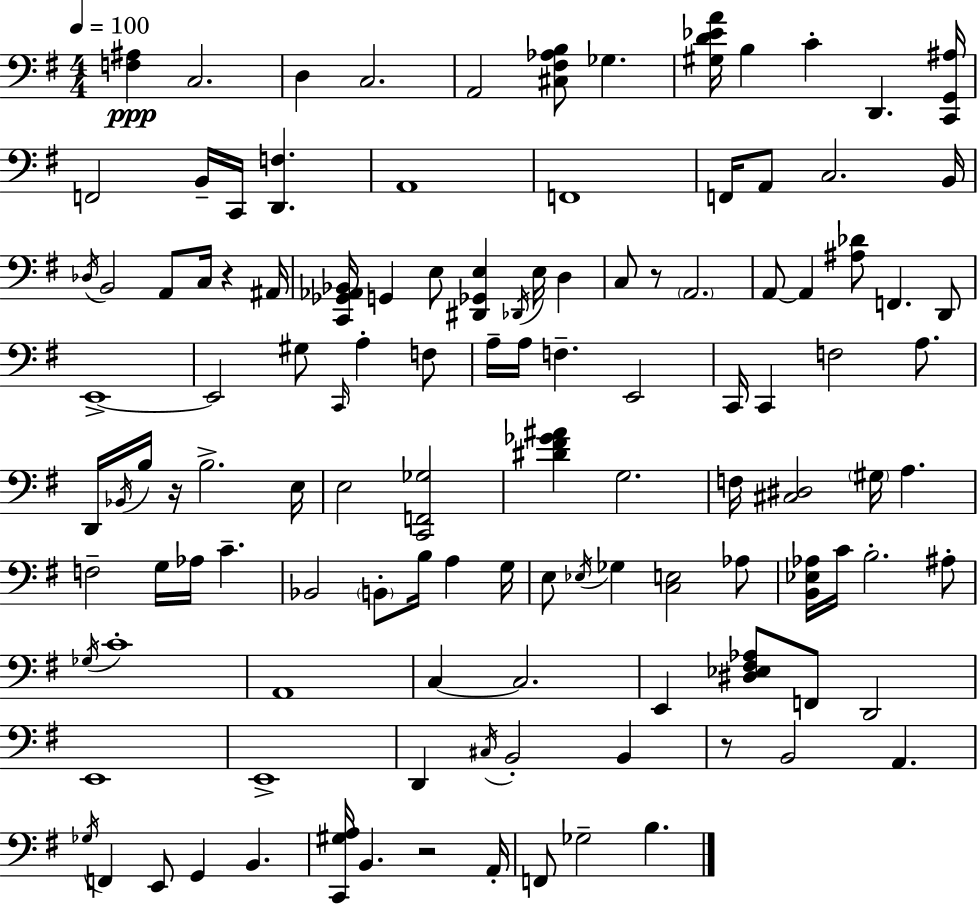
X:1
T:
M:4/4
L:1/8
Q:1/4=100
K:G clef=bass
!ppp![=F,^A,]2 C,6 | D,2 C,6 | A,,4 [^C,F,_A,B,] _G,3 | [^G,D_EA]/2 B,2 .C2 D,,3 [C,,=G,,^A,]/2 |
=F,,4 !tenuto!B,,/2 C,,/2 [D,,=F,]3 | A,,8 | =F,,8 | =F,,/2 A,, C,6 B,,/2 |
{/_D,/2} B,,4 A,, C,/2 z2 ^A,,/2 | [C,,_G,,_A,,_B,,]/2 =G,,2 E, [^D,,_G,,E,]2 {/_D,,/2} E,/2 =D,2 | C, z A,,6 | A,,- A,,2 [^A,_D] =F,,3 =D,, |
!accent!E,,8- | E,,4 ^G, {C,,/2} .A,2 =F, | !tenuto!A,/2 A,/2 !tenuto!=F,3 E,,4 | C,,/2 C,,2 =F,4 A,3/2 |
D,,/2 {/_B,,/2} =B,/2 z/2 !accent!=B,6 E,/2 | E,4 [C,,=F,,_G,]4 | [^DF_G^A]2 =G,6 | =F,/2 [^C,^D,]4 ^G,/2 A,3 |
!tenuto!=F,4 G,/2 _A,/2 !tenuto!C3 | _B,,4 .=B,, =B,/2 A,2 G,/2 | E, {/_E,/2} _G,2 [C,=E,]4 _A, | [B,,_E,_A,]/2 C/2 .B,6 .^A, |
{/_G,/2} .C8 | A,,8 | C,2- C,6 | E,,2 [^D,_E,F,_A,] =F,, =D,,4 |
E,,8 | !accent!E,,8 | D,,2 {/^C,/2} .B,,4 B,,2 | z B,,4 A,,3 |
{/_G,/2} =F,,2 E,, =G,,2 B,,3 | [C,,^G,A,]/2 B,,3 z4 .A,,/2 | =F,, !tenuto!_G,4 B,3 |]